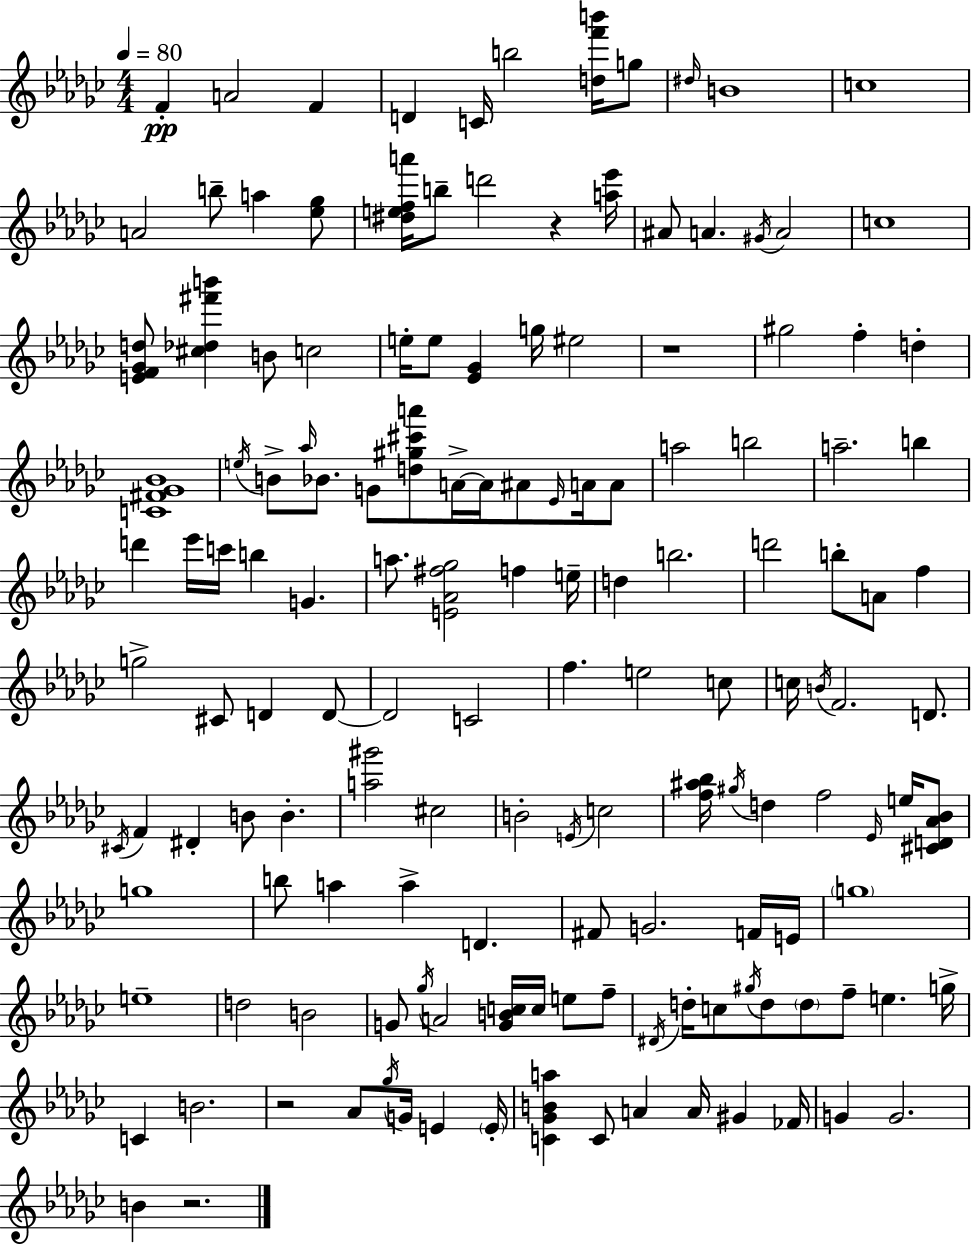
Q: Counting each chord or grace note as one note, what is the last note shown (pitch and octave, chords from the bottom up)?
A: B4